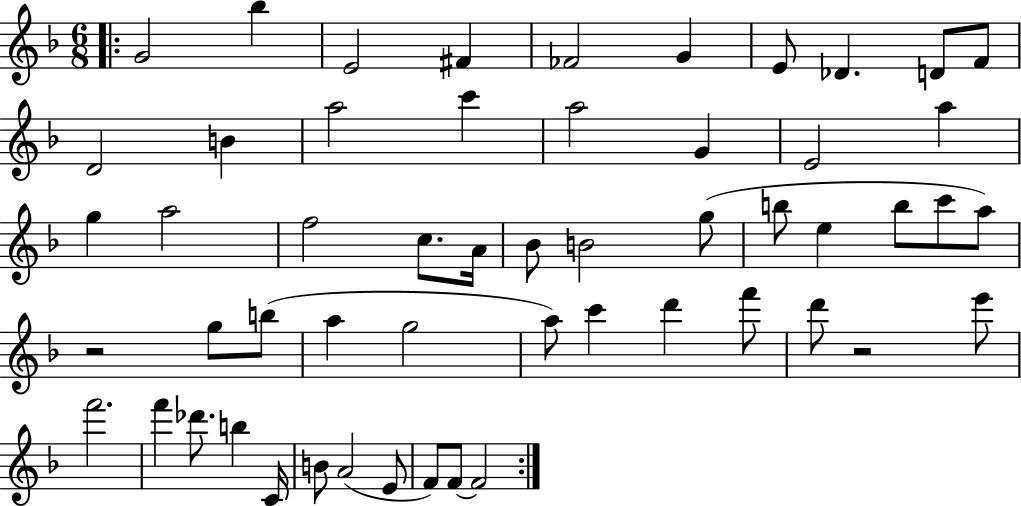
X:1
T:
M:6/8
L:1/8
K:F
|: G4 b2 | E4 ^F2 | _F4 G2 | E _D3 =D F |
D4 =B2 | a4 c'2 | a4 G2 | E4 a2 |
g2 a4 | f4 c3/2 A/2 | B =B4 (g | =b e2 =b c' a) |
z4 g (=b | a2 g4 | a) c'2 d'2 f' | d' z4 e' |
f'6 | f'2 _d'3/2 =b2 C/2 | =B (A4 E | F) F- F4 :|